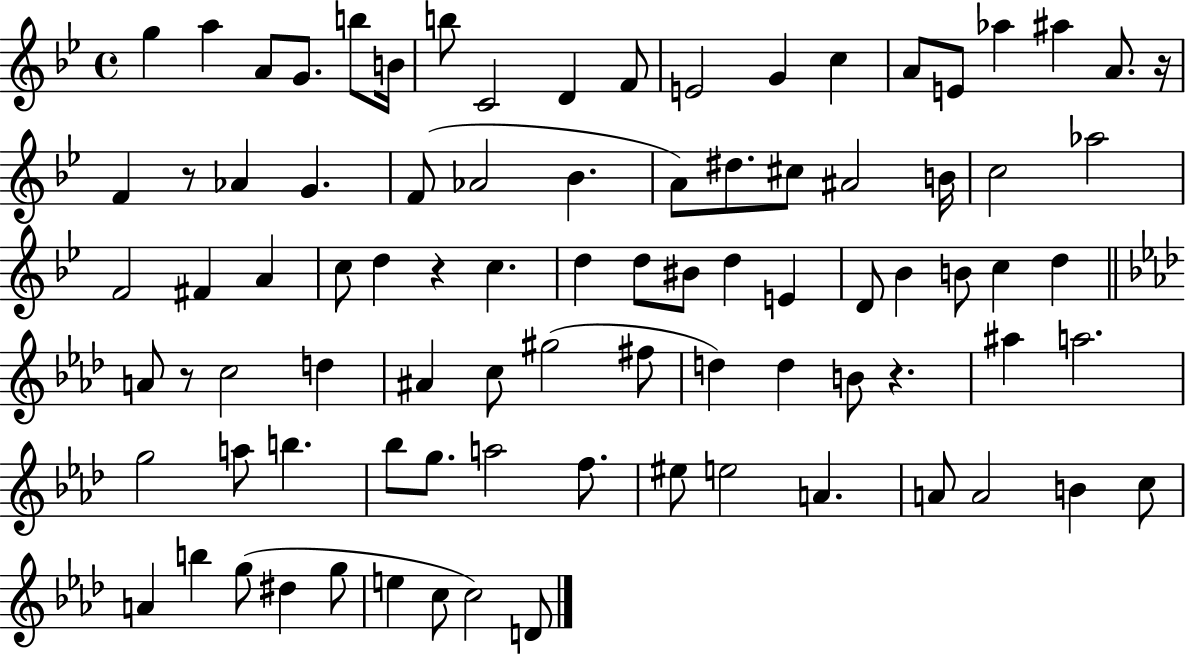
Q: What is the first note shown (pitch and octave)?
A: G5